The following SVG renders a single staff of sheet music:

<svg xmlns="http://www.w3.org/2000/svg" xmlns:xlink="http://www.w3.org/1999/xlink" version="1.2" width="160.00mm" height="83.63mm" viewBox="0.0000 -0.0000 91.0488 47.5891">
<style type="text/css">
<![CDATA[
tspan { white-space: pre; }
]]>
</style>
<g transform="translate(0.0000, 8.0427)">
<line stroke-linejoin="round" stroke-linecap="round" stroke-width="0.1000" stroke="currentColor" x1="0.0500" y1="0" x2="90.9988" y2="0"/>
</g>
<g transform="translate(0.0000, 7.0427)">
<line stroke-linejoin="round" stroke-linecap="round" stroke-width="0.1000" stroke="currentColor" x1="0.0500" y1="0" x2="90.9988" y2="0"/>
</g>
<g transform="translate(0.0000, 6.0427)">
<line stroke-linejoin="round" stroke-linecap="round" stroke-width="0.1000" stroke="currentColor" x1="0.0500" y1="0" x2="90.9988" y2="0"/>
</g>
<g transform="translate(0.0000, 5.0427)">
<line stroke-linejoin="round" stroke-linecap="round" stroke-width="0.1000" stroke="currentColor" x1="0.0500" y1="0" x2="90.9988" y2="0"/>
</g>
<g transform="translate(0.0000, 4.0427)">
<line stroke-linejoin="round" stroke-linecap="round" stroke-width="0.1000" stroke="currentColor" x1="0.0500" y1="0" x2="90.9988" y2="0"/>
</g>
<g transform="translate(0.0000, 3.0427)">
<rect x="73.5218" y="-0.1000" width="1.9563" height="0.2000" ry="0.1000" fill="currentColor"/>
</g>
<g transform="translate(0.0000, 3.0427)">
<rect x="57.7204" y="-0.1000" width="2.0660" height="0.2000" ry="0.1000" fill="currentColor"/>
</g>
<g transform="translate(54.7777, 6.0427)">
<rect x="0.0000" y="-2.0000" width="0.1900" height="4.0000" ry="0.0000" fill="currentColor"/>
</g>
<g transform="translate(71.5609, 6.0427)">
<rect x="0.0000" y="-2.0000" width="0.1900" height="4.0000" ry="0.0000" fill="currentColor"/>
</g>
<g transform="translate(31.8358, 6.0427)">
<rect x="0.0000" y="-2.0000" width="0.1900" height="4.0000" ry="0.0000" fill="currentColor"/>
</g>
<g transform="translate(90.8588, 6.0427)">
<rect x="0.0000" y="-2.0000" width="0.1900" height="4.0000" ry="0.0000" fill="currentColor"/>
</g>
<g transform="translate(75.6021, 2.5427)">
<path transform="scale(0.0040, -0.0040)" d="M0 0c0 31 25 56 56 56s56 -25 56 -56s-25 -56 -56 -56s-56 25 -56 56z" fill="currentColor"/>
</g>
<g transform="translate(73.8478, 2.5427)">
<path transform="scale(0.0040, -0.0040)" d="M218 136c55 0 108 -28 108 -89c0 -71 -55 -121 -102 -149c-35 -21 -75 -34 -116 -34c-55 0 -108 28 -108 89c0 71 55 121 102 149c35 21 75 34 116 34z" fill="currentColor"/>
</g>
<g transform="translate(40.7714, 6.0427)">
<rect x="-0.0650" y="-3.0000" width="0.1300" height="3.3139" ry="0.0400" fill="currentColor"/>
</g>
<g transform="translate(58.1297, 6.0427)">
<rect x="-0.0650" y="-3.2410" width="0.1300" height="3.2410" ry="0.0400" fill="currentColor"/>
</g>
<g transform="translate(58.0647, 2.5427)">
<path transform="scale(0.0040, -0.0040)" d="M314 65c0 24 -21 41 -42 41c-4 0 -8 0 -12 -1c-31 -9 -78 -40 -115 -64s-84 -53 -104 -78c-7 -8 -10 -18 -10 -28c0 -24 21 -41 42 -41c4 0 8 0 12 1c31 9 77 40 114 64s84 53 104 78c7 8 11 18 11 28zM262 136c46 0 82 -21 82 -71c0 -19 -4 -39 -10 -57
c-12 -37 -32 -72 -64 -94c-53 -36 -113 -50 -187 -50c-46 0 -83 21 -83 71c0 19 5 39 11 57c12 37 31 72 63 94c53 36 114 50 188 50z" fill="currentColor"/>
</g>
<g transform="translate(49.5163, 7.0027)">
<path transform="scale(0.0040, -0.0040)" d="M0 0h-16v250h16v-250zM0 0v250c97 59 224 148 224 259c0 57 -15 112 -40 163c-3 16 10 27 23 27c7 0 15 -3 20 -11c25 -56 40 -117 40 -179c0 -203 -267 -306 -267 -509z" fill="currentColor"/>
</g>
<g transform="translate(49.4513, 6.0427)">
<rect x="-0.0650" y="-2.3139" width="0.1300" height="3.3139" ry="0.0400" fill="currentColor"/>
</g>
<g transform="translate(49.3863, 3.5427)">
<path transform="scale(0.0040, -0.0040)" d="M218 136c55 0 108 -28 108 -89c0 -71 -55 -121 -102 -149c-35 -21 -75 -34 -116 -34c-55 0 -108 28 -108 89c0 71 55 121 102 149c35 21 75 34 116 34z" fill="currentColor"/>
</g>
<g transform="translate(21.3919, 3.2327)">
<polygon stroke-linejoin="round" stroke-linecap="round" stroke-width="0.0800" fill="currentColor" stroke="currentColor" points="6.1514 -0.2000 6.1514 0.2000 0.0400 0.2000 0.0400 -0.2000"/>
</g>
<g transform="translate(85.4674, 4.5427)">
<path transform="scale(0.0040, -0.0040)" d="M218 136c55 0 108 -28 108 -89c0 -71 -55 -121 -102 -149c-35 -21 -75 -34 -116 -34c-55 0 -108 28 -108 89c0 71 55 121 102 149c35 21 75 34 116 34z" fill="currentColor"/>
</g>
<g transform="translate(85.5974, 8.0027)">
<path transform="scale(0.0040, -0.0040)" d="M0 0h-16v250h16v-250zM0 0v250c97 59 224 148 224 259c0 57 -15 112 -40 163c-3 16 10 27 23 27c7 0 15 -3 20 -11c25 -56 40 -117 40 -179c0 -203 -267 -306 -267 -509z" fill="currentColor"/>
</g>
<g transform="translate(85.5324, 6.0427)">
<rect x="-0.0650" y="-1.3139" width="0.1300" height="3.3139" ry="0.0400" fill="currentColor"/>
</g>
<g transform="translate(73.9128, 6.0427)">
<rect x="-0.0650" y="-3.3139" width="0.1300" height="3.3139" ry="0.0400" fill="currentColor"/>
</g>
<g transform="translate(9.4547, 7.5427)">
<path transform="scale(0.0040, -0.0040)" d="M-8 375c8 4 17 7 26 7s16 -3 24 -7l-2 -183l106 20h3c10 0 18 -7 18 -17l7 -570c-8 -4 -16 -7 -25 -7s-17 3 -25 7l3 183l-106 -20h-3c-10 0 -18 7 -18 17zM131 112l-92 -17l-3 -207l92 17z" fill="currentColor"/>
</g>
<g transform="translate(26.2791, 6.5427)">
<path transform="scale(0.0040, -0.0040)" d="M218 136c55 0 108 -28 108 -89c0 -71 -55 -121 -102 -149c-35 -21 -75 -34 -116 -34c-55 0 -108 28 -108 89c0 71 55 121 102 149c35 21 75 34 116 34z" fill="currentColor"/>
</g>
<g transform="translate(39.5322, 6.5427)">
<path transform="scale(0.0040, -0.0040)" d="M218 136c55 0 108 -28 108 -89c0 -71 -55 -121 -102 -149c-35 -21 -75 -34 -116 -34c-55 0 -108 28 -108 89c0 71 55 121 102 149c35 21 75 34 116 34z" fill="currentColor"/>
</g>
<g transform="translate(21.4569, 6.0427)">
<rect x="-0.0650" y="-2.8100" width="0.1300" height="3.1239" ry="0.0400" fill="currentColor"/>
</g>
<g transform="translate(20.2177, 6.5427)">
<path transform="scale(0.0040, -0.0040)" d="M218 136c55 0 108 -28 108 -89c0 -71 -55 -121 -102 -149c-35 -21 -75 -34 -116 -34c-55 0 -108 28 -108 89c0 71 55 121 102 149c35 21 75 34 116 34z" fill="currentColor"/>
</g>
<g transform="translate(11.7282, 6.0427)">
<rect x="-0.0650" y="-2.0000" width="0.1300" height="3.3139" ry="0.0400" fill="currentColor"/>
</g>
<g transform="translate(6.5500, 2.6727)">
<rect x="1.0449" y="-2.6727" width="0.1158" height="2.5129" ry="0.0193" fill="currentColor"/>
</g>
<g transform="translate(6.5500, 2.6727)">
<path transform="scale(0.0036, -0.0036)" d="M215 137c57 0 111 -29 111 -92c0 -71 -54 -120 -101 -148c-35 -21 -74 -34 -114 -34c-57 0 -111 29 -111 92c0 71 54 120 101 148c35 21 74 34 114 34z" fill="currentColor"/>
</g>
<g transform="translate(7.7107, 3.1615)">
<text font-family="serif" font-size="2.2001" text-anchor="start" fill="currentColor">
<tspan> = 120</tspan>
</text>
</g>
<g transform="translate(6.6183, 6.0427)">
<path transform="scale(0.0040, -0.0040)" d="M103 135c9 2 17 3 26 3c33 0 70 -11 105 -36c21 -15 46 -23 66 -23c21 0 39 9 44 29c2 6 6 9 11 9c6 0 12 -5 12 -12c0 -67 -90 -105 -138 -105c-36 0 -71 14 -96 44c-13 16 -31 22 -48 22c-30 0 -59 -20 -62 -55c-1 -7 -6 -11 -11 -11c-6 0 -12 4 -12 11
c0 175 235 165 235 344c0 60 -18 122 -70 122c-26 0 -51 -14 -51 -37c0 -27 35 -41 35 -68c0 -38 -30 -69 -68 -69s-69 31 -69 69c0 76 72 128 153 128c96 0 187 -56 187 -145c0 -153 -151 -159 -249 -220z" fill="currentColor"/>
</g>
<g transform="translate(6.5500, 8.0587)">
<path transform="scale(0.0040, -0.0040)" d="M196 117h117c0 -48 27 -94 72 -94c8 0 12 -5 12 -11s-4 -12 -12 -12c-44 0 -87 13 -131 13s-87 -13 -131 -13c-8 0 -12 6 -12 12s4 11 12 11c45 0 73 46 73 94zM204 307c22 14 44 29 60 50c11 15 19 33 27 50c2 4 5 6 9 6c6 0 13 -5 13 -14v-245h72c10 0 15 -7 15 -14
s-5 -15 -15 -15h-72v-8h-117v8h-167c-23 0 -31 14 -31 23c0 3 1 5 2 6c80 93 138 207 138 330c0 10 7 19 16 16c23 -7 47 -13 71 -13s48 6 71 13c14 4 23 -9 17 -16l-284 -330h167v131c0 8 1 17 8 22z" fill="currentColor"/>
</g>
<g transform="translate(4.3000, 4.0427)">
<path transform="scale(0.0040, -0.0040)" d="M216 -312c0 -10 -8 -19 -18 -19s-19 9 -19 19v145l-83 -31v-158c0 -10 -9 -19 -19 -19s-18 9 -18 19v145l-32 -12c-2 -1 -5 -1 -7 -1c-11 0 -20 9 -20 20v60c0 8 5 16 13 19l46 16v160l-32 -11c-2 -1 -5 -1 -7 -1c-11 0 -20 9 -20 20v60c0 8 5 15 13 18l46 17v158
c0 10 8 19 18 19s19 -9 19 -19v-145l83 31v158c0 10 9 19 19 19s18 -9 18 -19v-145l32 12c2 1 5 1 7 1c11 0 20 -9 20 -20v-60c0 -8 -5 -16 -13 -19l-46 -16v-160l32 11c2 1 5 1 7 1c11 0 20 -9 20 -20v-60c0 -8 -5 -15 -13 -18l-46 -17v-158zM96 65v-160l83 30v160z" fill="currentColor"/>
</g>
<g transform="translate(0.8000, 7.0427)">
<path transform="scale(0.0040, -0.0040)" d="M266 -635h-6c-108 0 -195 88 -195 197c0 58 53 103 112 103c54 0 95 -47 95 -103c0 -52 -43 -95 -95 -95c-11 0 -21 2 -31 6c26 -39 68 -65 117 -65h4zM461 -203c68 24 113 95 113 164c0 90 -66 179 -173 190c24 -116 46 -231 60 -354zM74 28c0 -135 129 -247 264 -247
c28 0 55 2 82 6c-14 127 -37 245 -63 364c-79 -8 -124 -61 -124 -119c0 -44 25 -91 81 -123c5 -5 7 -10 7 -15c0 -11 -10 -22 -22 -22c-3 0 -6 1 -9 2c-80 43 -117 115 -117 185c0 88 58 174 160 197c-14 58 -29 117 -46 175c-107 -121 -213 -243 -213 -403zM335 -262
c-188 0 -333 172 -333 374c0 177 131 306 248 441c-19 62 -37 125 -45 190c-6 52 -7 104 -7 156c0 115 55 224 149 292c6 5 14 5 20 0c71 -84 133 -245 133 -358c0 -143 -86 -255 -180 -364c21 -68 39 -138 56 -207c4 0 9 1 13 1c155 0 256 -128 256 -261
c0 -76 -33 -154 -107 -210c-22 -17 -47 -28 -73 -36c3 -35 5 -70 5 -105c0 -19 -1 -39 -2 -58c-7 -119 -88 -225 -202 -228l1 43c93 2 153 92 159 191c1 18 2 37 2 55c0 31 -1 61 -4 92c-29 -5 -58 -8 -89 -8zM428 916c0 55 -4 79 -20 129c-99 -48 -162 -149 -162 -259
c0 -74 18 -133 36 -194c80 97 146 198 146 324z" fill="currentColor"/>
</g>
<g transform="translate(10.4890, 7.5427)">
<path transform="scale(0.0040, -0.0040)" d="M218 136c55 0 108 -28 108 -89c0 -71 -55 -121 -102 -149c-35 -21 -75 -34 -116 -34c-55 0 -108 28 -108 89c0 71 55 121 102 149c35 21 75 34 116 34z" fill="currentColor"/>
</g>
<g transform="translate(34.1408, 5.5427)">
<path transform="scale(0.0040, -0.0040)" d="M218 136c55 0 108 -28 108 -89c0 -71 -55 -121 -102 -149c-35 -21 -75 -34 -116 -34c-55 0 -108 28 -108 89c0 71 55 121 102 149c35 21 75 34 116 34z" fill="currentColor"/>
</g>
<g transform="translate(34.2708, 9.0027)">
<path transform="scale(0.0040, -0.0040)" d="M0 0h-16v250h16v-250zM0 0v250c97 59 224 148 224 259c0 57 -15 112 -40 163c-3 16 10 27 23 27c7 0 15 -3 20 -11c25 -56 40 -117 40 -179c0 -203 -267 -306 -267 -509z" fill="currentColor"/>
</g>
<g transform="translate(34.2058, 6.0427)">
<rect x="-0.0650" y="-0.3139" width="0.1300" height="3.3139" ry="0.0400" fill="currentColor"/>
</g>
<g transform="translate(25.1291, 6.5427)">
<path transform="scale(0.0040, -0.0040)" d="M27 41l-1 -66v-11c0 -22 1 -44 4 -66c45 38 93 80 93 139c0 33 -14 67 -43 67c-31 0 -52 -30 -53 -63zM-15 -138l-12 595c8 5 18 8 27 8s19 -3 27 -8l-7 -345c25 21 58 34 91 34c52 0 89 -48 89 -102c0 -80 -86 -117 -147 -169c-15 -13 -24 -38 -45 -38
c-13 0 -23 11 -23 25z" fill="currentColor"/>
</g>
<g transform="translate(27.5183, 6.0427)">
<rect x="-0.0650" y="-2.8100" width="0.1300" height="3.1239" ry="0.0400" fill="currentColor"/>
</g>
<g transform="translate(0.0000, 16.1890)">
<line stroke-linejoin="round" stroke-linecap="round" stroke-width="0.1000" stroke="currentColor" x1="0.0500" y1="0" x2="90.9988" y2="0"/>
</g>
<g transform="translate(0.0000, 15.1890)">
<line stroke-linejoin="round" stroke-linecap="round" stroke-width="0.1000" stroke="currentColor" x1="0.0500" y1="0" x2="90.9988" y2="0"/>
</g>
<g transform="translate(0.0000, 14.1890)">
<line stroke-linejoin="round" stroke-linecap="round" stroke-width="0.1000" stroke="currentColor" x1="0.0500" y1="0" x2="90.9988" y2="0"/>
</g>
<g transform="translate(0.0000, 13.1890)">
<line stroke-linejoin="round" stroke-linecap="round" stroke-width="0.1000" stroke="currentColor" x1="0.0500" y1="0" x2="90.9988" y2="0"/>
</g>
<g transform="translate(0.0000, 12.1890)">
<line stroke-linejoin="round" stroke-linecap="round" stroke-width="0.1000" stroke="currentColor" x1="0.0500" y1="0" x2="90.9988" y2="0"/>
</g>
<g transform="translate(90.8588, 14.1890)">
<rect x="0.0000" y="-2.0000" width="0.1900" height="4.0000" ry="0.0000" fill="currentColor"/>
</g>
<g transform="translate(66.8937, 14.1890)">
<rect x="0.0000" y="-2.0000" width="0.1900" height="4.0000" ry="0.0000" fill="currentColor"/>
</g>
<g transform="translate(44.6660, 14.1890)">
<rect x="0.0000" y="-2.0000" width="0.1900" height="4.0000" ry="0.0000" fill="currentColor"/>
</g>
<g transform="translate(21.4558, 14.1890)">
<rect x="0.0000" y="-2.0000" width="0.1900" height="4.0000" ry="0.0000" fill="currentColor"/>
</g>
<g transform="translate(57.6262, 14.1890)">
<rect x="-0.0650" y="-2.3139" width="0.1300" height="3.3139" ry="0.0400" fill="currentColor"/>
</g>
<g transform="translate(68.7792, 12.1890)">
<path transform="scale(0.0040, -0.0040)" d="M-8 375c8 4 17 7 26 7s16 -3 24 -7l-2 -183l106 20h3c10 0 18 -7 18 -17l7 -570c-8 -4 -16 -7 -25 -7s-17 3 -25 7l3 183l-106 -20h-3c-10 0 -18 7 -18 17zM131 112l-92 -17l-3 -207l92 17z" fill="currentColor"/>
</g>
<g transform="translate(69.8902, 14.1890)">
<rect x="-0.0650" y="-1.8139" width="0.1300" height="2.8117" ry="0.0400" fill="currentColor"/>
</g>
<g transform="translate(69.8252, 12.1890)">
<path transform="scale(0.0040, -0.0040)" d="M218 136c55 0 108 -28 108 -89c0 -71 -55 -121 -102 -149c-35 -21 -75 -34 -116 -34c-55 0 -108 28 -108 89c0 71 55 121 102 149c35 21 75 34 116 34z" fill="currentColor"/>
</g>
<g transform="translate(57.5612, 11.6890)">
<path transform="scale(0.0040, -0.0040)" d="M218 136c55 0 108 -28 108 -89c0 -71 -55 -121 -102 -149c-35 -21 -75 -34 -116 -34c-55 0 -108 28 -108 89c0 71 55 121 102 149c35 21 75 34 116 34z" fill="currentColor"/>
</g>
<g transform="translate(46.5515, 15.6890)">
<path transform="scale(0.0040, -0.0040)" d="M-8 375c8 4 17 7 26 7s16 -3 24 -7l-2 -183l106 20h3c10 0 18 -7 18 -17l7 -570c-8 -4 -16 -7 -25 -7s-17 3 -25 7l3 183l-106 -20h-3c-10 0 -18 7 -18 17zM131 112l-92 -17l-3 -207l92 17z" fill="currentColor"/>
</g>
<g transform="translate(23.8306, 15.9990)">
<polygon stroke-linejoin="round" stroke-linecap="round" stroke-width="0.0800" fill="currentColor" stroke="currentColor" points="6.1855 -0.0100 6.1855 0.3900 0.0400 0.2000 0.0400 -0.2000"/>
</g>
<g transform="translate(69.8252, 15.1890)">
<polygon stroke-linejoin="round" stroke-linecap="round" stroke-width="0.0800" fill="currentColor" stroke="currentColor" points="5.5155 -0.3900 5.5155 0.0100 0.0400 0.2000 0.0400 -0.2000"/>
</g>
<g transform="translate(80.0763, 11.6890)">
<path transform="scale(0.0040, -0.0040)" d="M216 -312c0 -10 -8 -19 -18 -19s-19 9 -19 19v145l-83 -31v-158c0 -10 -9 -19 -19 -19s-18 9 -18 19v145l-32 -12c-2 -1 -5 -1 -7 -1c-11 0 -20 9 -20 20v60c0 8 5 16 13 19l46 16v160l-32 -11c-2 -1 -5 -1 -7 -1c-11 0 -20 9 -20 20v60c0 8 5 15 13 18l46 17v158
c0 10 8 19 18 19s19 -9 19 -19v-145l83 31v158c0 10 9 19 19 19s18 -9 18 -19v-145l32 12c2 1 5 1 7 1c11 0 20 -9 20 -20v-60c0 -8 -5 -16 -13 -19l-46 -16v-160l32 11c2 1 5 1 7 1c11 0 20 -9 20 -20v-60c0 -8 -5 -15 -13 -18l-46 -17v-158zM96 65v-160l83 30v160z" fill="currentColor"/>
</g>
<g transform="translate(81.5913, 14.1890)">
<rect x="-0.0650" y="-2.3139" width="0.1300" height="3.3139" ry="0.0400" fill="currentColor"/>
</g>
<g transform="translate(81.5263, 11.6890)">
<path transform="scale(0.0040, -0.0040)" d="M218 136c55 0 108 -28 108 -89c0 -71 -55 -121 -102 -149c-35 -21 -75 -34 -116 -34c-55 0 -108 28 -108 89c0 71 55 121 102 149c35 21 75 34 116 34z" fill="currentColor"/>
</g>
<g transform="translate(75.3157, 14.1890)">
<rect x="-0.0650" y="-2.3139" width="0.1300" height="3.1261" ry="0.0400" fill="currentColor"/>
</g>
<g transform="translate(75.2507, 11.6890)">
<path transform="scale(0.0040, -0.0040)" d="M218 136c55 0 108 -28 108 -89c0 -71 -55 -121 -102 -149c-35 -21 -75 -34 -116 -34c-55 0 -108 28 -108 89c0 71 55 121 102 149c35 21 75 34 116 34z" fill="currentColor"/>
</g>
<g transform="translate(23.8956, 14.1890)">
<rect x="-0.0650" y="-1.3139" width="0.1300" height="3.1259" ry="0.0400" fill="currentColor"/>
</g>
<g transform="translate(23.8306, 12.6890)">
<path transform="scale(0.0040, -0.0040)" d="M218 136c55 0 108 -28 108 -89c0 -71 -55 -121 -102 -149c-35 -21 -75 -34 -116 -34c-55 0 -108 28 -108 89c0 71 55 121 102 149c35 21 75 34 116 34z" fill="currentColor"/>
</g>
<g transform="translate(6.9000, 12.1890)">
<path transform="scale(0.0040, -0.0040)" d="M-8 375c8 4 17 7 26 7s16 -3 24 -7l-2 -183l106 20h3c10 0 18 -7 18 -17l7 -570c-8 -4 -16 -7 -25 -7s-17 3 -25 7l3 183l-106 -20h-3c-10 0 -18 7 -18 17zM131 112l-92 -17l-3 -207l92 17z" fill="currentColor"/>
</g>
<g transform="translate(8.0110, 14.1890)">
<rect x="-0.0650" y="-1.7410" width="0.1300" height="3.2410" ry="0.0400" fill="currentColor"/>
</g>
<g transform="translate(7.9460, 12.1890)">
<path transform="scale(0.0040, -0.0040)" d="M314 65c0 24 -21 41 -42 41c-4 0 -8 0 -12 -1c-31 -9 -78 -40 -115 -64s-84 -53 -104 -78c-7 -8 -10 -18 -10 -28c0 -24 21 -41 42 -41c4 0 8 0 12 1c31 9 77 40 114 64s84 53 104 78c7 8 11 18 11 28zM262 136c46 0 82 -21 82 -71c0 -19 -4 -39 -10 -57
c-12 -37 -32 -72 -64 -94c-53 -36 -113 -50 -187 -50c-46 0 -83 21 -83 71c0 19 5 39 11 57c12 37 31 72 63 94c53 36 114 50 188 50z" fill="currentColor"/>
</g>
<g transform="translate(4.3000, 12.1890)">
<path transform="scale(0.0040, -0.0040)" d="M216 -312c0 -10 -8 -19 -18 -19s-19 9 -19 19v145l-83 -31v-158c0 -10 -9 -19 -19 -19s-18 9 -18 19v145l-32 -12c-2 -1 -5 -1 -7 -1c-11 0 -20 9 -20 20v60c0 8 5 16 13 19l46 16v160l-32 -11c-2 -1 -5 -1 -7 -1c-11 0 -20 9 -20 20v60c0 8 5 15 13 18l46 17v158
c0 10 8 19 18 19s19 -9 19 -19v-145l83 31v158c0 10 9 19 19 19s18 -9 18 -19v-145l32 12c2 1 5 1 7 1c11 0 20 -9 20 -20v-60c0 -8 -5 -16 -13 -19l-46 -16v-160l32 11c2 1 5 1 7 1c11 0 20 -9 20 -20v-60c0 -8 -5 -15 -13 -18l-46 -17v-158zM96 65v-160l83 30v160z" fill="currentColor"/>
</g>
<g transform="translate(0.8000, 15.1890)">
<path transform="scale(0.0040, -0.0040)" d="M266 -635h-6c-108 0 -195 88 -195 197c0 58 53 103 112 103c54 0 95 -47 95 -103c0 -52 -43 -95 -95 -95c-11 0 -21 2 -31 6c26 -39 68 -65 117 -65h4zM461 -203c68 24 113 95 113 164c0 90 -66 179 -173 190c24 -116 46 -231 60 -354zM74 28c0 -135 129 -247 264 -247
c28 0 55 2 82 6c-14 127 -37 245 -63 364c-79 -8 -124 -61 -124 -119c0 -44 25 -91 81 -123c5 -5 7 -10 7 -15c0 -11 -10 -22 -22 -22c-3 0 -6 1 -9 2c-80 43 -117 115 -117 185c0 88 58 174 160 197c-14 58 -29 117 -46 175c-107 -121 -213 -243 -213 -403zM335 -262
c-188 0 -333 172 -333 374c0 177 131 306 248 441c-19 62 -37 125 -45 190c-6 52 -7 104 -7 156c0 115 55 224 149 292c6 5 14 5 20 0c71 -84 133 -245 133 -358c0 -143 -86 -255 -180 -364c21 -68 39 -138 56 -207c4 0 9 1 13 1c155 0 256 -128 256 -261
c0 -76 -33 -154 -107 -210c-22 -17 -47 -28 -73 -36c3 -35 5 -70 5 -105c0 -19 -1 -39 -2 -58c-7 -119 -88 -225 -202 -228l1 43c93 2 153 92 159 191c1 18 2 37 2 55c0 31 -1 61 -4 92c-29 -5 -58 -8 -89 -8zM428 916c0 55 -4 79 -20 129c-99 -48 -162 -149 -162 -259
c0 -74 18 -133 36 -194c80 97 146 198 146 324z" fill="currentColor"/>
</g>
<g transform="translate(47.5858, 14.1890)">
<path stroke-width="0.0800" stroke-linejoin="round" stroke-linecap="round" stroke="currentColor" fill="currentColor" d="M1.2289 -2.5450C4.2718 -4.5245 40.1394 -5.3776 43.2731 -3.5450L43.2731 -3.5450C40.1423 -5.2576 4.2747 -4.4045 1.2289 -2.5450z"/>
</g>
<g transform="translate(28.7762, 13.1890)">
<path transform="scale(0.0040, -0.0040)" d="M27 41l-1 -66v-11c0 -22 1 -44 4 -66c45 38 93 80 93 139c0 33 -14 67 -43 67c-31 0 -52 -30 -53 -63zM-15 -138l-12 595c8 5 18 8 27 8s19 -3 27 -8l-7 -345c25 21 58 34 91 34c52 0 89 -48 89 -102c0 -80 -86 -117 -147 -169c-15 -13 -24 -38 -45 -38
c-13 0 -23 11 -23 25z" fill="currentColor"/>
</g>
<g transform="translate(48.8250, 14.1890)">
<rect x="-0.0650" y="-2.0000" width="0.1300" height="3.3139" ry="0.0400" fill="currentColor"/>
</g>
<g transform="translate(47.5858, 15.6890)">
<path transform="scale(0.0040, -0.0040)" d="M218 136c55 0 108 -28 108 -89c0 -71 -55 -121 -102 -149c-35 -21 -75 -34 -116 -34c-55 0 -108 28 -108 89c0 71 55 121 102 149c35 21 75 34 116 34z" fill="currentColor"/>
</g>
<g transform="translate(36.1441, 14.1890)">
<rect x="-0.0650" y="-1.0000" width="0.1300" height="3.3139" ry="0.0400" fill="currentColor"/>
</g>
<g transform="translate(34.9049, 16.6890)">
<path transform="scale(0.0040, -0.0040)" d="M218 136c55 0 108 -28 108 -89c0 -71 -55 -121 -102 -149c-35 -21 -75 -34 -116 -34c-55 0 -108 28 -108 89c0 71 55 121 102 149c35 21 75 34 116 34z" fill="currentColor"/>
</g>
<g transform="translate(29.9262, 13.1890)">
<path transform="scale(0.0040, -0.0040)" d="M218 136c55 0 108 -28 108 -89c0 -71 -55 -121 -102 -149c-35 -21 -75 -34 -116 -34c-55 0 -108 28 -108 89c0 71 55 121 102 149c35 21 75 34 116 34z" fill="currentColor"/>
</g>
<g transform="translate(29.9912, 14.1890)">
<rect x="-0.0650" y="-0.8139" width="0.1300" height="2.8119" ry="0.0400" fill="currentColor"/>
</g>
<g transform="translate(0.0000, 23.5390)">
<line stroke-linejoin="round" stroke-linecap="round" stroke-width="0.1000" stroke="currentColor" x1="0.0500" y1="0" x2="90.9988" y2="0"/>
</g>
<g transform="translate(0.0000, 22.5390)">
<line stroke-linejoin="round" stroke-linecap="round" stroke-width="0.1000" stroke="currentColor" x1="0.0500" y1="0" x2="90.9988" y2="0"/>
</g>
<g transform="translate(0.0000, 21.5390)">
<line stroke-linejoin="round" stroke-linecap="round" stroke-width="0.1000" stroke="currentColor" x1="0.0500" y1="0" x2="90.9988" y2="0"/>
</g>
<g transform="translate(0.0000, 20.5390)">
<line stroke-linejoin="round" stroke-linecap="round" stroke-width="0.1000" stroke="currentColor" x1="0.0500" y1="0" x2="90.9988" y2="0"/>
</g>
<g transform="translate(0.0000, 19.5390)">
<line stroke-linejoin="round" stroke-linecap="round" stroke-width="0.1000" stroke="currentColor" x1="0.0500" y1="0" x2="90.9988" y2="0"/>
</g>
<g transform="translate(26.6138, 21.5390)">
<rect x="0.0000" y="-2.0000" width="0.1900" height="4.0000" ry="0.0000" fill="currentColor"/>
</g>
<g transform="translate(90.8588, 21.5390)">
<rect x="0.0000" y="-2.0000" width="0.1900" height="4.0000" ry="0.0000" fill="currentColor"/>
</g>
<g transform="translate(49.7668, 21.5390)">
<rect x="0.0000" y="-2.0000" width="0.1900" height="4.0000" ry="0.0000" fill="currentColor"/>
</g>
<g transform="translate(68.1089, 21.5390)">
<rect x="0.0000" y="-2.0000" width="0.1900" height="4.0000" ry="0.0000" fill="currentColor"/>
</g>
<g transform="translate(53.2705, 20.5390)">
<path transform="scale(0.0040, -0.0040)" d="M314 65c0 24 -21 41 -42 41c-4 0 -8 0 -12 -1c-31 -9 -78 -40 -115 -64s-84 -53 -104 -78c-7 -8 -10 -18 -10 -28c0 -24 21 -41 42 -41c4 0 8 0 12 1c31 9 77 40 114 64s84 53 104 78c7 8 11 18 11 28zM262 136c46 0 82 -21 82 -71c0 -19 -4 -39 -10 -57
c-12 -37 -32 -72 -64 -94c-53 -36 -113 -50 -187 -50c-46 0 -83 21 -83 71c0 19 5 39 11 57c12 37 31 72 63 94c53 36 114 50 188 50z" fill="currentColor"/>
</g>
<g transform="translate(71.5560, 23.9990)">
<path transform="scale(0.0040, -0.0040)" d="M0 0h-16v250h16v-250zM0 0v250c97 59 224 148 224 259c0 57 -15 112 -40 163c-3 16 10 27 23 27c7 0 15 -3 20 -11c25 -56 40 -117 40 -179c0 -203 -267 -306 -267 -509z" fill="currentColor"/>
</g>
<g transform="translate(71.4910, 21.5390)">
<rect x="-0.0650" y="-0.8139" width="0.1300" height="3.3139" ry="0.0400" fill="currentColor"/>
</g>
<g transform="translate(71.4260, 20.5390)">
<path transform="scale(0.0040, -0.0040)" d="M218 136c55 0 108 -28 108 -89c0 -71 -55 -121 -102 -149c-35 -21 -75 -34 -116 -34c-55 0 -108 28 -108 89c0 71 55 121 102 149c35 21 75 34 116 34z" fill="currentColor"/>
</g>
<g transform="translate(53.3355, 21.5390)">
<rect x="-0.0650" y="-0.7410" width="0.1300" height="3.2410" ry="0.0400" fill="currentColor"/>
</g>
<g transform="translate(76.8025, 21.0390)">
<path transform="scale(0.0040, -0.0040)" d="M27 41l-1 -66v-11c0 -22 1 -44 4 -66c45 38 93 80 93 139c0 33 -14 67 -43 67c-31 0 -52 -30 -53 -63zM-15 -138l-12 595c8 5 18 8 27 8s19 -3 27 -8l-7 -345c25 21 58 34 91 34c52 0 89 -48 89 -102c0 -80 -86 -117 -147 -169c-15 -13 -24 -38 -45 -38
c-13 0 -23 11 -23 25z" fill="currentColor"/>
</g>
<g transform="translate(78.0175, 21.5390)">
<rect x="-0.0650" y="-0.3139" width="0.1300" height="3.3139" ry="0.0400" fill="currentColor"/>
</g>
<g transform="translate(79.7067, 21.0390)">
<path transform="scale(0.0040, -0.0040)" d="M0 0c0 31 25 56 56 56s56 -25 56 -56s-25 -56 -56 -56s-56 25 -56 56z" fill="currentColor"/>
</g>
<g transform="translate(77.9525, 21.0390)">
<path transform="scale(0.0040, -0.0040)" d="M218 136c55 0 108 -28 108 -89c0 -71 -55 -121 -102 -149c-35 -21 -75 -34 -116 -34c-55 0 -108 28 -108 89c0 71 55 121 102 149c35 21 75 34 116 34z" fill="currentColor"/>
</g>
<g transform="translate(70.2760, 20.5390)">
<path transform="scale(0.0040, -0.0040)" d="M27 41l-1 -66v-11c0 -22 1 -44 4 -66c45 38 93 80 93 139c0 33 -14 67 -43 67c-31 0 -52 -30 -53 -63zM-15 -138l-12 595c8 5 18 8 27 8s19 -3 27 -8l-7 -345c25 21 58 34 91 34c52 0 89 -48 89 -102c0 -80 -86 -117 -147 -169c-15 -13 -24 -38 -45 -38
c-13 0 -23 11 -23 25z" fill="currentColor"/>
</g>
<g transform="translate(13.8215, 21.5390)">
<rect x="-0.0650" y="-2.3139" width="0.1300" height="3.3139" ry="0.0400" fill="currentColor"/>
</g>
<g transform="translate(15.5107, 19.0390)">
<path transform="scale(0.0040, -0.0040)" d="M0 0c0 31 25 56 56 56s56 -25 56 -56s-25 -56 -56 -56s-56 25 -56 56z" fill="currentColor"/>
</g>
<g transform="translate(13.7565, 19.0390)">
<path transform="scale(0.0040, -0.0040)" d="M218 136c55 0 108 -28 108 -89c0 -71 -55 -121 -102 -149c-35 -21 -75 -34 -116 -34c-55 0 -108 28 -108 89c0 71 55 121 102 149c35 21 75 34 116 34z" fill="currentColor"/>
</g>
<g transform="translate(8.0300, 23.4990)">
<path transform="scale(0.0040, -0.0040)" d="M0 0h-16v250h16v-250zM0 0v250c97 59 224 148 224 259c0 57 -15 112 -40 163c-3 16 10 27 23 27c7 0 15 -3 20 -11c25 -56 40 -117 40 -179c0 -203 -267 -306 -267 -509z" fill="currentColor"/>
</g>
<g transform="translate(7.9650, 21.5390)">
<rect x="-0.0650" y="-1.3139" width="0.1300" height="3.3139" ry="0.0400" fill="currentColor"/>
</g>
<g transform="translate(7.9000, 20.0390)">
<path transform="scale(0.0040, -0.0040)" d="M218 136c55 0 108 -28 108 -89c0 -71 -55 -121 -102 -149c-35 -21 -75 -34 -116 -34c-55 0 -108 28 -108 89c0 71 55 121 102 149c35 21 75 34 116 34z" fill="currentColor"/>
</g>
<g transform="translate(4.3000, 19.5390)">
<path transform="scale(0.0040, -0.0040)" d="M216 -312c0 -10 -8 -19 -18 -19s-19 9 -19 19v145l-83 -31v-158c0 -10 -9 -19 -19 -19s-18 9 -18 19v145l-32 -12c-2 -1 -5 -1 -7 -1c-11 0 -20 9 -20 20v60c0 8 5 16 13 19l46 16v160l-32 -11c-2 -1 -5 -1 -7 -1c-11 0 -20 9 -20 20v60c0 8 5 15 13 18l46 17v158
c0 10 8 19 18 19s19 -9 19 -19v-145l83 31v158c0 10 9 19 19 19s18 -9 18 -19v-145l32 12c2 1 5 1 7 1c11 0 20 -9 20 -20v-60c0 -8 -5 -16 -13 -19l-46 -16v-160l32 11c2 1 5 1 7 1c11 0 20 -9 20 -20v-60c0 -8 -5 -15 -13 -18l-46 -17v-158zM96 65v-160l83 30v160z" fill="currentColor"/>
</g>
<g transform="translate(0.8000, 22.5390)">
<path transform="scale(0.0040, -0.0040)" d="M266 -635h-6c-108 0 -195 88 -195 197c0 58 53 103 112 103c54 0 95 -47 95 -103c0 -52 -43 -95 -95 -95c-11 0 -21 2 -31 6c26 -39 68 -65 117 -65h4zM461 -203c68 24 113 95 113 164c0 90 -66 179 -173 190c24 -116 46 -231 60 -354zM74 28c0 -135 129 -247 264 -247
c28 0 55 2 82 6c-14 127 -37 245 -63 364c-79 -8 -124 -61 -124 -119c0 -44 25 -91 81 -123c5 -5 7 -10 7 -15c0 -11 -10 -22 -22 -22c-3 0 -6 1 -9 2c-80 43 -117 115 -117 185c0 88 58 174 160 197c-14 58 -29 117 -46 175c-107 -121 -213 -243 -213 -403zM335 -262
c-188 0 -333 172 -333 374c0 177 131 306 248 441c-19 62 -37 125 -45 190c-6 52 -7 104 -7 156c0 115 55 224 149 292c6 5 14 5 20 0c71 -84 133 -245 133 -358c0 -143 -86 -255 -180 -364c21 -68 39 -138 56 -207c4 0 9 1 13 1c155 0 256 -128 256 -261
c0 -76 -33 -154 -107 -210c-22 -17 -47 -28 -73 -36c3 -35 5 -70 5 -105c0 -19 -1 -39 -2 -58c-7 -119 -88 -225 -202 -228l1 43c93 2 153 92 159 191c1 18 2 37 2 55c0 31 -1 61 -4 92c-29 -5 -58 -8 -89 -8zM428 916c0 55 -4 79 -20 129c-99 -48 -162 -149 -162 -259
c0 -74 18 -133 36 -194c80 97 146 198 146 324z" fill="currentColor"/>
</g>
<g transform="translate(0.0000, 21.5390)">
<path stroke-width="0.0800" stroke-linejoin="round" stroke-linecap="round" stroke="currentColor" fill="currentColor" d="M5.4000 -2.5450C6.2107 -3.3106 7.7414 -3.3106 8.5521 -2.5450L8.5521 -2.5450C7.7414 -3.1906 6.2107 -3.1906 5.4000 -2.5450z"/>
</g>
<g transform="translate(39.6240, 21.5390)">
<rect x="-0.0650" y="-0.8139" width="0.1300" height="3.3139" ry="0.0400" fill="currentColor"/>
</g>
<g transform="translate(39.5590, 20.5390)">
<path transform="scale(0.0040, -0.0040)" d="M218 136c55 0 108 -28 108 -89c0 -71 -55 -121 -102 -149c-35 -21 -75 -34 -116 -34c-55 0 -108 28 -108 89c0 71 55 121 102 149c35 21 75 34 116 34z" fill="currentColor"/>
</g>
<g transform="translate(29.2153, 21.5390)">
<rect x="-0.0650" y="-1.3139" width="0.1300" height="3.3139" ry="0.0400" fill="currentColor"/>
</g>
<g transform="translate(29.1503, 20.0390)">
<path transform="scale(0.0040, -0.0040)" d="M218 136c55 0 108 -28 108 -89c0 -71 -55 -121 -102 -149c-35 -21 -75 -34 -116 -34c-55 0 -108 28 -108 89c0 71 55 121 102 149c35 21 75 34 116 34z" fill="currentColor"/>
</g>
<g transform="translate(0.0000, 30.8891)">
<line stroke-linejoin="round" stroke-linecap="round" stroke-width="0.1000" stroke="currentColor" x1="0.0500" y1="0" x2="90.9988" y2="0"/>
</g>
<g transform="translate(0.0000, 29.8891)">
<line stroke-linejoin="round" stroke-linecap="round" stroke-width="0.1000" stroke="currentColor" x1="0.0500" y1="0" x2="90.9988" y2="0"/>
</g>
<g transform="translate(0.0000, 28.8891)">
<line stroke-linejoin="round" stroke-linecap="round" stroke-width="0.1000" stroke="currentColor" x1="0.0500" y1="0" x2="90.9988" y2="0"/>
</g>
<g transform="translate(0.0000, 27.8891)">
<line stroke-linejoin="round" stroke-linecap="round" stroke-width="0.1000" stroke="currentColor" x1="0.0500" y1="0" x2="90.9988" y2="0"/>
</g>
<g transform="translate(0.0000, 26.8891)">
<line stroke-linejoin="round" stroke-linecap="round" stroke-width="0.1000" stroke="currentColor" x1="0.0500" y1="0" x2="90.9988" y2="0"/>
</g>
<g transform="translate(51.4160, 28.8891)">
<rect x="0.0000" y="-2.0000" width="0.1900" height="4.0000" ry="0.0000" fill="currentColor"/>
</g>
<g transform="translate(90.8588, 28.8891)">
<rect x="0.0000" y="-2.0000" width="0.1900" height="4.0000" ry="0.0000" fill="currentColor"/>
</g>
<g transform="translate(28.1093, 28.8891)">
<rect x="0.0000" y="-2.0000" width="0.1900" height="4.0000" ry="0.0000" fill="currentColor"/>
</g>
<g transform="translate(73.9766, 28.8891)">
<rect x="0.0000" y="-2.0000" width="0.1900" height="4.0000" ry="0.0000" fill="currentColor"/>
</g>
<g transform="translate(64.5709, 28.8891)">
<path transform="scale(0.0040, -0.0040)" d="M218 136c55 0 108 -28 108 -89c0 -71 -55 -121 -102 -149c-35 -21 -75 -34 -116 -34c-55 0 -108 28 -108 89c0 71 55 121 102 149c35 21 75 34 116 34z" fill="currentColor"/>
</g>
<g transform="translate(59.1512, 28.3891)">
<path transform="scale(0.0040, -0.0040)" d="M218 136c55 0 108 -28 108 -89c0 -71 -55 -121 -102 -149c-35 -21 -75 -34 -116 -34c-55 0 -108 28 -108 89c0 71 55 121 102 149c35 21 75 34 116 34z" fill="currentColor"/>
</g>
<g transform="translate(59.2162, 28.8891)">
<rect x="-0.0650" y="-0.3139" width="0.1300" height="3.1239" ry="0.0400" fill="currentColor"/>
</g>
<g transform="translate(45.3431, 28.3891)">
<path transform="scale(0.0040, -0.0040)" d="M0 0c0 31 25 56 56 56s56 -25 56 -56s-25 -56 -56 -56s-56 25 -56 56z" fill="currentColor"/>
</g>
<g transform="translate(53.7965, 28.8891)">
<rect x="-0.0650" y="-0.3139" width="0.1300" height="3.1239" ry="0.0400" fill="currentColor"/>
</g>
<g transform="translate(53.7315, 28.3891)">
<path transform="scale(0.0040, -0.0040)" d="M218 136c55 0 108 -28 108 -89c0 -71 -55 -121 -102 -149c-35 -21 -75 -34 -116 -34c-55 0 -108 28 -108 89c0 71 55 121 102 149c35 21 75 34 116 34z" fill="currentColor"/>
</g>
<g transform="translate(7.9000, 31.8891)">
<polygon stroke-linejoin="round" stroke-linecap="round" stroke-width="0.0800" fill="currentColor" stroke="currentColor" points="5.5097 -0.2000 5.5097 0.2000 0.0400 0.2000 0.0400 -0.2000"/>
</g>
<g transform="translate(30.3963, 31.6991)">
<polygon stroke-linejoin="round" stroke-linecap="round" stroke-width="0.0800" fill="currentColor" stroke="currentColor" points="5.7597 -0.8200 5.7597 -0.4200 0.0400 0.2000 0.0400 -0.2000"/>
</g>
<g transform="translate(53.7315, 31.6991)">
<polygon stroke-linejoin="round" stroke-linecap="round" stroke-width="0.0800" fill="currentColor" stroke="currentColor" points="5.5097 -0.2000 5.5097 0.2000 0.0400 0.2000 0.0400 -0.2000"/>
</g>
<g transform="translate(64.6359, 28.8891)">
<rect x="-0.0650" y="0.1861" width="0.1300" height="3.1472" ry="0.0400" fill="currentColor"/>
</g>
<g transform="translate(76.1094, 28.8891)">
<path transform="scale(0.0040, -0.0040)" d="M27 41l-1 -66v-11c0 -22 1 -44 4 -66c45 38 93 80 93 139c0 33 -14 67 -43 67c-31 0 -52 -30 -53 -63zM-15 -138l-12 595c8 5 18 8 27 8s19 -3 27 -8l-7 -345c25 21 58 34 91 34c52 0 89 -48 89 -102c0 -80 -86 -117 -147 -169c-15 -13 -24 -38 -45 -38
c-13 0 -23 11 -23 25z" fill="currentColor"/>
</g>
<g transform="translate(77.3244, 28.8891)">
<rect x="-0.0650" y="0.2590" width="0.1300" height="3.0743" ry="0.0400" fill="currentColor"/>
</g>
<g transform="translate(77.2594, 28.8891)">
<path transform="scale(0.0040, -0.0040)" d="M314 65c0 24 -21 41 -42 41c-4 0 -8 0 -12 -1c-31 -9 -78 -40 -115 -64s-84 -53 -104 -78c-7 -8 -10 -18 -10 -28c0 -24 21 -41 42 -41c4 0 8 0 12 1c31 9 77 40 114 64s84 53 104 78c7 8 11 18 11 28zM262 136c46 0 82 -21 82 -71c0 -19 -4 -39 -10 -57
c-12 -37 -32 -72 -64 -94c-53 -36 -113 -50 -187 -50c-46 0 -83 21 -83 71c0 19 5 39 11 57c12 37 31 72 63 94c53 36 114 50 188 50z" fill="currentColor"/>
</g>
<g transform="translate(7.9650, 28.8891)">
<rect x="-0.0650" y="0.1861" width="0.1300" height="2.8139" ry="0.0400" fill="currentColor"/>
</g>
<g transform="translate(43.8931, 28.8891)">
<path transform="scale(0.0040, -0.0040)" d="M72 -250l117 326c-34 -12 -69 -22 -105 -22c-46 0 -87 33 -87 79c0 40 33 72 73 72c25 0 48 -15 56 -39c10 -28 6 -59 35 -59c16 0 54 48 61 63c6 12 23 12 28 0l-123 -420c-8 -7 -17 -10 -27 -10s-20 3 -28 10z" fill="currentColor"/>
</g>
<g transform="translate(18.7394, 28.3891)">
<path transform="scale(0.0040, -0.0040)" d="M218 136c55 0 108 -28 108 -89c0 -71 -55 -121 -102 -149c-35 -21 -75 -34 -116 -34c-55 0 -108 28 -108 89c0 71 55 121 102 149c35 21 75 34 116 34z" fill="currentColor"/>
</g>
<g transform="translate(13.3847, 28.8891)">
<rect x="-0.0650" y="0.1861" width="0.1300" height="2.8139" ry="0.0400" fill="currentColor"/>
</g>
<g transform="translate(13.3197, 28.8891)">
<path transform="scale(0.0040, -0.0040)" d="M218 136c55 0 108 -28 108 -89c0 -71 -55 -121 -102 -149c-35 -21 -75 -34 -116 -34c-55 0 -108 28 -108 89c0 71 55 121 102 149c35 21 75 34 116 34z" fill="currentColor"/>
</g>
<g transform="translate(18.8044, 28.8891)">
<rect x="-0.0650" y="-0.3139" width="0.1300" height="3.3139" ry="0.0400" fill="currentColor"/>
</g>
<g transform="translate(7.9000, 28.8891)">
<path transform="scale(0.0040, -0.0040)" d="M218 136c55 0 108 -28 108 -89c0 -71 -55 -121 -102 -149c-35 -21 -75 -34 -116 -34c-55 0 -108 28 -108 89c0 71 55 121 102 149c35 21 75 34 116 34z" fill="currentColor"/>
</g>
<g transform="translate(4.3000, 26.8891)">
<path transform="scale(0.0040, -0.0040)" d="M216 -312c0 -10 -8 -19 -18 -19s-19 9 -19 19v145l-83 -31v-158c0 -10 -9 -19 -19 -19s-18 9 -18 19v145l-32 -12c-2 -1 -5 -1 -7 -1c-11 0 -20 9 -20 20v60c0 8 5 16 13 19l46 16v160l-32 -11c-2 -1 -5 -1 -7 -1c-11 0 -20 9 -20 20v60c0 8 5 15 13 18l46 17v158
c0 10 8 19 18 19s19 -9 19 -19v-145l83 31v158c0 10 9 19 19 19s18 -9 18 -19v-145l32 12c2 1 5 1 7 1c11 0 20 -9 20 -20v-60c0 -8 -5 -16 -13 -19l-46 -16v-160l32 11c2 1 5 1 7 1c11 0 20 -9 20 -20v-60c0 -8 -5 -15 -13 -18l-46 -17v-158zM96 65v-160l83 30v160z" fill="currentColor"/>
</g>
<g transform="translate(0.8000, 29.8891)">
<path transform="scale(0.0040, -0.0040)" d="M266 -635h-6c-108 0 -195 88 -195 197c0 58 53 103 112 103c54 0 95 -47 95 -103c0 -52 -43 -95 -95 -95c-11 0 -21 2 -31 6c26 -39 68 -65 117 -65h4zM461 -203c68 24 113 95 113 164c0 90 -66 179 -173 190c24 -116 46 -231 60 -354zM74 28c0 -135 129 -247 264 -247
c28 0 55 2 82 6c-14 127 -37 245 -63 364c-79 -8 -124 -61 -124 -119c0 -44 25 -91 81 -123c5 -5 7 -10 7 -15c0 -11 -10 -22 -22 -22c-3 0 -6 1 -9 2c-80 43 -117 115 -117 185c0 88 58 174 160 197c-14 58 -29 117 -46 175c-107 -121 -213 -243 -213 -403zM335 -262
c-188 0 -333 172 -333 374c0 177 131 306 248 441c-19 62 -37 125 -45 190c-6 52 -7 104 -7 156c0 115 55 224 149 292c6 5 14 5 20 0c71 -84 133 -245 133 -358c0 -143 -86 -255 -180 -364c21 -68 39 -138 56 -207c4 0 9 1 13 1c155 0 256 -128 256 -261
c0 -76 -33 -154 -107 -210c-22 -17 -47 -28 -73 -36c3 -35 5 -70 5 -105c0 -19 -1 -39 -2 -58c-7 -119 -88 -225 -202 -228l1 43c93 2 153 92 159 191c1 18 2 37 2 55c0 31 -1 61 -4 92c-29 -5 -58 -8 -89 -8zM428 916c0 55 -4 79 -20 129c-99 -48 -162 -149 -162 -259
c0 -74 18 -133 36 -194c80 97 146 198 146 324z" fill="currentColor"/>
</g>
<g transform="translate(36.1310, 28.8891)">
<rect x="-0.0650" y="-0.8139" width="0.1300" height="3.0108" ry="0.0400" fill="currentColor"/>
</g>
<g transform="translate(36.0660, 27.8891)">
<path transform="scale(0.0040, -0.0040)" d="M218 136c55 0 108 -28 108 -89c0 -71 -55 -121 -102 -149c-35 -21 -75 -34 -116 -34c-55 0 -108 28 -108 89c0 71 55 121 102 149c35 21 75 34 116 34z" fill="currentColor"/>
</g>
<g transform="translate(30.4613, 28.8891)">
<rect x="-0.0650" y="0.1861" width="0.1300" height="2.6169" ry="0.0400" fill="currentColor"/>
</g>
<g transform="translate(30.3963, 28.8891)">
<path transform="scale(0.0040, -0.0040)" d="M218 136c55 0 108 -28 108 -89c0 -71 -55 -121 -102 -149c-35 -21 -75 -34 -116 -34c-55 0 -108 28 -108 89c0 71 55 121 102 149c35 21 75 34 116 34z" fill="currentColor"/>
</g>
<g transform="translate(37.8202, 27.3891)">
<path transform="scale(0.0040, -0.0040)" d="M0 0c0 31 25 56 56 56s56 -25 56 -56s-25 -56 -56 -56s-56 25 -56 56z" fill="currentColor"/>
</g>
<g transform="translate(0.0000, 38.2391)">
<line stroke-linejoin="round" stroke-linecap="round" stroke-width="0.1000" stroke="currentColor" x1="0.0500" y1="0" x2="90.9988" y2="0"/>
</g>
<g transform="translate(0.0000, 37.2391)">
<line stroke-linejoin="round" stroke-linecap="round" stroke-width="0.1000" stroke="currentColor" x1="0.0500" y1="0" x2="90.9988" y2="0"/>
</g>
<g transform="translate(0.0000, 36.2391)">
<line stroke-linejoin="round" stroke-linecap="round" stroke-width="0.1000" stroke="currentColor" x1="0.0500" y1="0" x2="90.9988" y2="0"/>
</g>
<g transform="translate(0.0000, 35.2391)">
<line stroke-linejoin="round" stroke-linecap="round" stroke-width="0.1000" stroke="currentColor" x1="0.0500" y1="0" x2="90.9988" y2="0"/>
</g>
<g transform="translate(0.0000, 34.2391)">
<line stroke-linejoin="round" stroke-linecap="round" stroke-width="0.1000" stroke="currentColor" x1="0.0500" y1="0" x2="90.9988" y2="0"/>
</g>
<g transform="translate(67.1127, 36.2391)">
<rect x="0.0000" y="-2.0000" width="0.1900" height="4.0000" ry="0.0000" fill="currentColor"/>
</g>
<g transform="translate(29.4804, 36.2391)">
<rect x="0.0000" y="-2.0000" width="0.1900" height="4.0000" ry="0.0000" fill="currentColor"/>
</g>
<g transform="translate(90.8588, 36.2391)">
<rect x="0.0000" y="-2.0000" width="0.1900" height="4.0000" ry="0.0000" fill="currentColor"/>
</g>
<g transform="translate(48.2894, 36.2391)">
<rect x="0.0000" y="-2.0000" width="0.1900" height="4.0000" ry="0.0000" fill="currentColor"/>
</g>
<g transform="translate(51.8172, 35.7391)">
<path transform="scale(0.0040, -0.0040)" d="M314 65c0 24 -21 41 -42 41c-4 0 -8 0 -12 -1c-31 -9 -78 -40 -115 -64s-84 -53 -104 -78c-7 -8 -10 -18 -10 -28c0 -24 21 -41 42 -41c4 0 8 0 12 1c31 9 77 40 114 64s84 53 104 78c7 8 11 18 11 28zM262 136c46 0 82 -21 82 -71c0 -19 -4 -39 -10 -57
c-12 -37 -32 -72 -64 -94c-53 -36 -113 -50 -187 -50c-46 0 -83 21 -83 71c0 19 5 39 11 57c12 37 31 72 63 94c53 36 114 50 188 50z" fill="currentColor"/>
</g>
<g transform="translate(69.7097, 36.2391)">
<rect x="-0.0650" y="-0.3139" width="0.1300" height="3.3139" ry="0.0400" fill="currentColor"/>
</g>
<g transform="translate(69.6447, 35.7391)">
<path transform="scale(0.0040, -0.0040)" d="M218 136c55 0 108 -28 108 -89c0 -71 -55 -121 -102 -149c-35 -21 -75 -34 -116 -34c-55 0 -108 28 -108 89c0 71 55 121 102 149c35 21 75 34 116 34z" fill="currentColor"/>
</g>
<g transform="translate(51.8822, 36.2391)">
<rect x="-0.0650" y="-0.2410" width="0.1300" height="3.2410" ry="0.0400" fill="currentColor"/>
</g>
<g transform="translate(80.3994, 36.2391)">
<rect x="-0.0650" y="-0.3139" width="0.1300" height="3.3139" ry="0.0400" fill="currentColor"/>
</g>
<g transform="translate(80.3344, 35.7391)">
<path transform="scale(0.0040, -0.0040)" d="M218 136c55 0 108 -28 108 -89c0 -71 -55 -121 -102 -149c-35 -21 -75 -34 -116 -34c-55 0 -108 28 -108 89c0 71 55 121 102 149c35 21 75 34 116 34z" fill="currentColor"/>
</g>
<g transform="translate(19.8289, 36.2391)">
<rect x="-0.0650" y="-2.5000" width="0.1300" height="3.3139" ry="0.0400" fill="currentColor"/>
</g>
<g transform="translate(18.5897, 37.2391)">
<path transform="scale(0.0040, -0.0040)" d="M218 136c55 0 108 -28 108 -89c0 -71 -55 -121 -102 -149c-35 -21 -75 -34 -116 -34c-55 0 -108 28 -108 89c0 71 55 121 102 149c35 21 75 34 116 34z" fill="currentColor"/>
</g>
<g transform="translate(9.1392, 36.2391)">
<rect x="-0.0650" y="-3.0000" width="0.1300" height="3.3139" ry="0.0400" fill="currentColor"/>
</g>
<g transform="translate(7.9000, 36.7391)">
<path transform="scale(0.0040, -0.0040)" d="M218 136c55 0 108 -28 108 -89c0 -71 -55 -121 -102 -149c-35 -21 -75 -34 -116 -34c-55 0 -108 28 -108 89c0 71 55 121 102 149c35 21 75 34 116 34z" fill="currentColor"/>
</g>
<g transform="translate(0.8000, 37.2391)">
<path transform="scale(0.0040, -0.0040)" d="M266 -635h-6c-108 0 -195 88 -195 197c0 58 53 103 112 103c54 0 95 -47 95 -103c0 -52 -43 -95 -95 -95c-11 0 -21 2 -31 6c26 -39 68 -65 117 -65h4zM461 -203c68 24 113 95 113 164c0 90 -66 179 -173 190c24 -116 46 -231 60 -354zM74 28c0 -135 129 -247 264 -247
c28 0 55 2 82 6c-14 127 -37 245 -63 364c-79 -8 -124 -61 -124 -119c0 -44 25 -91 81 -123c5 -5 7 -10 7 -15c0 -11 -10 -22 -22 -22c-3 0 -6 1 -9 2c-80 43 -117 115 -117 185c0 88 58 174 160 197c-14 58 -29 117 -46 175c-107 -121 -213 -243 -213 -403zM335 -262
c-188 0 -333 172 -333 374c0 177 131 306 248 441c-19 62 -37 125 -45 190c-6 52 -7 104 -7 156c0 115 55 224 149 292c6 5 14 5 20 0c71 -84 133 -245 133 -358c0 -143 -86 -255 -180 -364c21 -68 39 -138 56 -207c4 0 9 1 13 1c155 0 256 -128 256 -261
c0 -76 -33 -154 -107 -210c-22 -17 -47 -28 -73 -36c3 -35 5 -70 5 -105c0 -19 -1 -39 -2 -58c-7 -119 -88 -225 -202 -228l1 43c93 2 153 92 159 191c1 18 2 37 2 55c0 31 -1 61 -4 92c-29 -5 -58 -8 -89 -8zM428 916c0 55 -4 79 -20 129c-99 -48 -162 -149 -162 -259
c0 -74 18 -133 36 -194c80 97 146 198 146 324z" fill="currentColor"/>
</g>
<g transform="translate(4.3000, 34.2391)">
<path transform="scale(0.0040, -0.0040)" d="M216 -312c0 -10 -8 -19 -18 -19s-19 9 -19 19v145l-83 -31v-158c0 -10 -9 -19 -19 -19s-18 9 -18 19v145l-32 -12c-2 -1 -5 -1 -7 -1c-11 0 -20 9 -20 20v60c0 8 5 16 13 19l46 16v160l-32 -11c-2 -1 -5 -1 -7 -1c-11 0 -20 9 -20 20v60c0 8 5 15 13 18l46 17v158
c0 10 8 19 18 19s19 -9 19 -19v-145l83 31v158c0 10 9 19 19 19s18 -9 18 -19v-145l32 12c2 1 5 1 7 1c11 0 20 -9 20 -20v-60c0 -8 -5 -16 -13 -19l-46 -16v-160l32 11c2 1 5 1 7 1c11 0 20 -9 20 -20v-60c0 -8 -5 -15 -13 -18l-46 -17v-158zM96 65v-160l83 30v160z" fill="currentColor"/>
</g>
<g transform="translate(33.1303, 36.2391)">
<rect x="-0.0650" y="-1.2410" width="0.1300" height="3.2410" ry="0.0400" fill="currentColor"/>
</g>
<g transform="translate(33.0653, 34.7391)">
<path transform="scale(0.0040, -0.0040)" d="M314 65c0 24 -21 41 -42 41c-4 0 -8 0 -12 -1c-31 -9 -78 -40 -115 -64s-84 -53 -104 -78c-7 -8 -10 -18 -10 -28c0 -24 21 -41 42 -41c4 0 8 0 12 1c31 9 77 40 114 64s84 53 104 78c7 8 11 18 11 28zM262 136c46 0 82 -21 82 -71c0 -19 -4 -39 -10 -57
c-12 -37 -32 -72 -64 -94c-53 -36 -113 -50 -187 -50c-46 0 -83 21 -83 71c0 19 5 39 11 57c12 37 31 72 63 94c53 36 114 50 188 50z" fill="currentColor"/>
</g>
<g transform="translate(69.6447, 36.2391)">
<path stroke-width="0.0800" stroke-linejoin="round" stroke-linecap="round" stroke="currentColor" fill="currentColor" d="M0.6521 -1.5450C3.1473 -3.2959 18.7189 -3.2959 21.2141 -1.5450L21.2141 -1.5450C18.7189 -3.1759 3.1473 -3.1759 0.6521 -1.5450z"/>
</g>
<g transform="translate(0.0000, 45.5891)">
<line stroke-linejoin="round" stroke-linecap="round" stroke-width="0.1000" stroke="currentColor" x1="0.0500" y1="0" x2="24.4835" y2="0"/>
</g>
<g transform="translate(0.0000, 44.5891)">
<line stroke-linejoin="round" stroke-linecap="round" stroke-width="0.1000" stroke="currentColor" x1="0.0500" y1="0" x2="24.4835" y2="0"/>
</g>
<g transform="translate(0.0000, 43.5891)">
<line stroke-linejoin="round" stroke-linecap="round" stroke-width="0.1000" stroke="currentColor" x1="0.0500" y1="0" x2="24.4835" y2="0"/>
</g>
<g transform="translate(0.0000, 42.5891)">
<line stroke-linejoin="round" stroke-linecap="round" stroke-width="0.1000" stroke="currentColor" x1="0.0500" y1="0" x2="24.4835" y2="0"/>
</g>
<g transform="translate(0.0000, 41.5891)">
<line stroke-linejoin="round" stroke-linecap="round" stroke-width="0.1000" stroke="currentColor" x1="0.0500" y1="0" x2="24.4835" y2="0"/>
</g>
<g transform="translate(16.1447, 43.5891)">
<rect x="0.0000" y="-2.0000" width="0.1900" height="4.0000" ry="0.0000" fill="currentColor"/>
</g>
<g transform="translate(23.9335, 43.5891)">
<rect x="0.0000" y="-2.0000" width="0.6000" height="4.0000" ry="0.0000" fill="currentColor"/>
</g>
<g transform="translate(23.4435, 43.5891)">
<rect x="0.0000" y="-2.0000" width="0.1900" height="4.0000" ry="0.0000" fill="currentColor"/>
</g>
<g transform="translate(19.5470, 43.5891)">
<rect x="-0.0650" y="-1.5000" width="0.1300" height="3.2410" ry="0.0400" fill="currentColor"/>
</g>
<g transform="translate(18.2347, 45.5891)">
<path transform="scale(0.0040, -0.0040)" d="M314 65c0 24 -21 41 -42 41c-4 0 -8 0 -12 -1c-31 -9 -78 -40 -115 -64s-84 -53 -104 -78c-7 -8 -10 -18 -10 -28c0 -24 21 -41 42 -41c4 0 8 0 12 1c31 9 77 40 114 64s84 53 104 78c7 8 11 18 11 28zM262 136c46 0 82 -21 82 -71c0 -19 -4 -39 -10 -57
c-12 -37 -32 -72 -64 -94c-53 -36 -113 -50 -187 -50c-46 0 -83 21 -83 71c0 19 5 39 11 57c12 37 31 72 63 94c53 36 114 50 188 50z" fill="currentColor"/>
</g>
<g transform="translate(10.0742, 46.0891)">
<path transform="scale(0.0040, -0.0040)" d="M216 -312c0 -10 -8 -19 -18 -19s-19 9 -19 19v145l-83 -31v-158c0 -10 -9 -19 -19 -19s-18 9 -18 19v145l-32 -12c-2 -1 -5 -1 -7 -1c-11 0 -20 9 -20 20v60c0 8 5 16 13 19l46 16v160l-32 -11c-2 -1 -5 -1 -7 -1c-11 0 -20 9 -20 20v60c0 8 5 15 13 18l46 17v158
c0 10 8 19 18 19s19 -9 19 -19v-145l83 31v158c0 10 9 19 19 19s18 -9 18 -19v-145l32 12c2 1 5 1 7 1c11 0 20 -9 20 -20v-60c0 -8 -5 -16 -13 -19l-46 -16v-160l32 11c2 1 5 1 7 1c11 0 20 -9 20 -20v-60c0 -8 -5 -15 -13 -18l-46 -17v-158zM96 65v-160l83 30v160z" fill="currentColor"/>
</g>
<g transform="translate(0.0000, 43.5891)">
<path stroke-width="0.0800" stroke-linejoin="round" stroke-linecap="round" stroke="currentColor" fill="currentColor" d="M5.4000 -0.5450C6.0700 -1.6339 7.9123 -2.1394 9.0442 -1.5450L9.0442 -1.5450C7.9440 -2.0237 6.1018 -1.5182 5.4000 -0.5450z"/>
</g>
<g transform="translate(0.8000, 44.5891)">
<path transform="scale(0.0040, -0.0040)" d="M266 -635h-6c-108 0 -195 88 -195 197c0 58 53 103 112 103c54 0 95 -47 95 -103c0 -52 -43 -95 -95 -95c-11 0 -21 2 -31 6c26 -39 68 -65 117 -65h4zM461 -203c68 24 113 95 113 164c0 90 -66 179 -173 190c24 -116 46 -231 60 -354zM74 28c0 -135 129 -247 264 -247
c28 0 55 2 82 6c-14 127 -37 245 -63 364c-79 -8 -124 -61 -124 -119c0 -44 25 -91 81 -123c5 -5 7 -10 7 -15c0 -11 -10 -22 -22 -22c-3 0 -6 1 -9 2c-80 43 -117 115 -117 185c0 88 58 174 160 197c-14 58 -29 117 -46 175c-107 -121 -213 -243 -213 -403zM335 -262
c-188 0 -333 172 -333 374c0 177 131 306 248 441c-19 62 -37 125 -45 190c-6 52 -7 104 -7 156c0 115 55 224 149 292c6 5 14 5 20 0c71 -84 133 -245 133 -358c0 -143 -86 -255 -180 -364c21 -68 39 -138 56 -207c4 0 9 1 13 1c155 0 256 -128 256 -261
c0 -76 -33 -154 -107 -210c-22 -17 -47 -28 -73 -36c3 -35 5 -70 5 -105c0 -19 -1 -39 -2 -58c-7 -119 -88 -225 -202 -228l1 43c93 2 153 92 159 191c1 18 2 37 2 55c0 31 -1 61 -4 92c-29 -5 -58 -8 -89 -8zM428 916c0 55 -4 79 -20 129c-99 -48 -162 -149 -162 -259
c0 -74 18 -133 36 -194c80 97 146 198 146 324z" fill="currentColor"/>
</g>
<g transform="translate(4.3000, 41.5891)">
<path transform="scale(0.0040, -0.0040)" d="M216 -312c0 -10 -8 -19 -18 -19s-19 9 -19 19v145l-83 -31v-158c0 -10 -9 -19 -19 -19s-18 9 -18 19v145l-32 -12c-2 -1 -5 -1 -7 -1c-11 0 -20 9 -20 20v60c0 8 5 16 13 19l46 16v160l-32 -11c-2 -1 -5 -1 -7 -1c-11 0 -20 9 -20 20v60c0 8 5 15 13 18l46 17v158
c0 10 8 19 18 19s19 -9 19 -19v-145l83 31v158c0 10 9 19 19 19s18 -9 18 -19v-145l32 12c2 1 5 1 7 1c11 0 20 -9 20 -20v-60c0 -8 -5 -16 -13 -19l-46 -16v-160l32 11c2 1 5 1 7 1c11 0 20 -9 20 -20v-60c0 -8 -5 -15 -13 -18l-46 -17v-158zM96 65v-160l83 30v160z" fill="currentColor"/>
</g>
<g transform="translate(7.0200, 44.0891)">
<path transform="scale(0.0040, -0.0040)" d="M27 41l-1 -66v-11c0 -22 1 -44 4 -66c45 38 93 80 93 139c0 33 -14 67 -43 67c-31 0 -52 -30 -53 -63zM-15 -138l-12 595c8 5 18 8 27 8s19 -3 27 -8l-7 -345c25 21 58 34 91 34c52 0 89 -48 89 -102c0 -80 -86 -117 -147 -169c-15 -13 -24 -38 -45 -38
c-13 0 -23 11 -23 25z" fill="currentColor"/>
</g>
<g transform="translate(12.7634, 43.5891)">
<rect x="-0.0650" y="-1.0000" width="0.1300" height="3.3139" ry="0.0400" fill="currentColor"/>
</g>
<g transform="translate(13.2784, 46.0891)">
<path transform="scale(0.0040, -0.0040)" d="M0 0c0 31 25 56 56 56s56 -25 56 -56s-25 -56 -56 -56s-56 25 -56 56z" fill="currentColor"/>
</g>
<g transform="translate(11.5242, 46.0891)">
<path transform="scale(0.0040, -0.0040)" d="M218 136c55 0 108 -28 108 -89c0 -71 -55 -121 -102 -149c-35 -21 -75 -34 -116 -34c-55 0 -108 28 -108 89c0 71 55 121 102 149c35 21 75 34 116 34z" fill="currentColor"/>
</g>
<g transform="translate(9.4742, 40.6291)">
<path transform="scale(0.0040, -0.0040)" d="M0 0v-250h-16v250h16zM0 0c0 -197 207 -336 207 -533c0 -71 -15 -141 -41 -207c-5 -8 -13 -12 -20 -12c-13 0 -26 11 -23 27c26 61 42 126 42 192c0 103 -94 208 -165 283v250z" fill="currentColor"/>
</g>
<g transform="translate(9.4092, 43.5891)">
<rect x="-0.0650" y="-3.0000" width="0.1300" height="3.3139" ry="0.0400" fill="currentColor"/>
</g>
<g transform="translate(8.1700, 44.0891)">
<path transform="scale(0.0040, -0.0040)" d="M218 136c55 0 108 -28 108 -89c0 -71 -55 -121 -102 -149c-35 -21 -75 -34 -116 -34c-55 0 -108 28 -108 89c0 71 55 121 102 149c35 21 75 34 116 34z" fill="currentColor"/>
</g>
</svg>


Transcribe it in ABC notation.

X:1
T:
M:2/4
L:1/8
Q:1/4=120
K:G
=F2 A _A | c A2 g | b4 | b3 e |
=f4 | e _d =D2 | (=F2 g2 | =f g ^g2 |
e) g3 | e2 d2 | d4 | _d _c3 |
B B c2 | B d3/2 z3/2 | c c B2 | _B4 |
A2 G2 | e4 | c4 | (c2 c2 |
_A) ^D3 | E4 |]